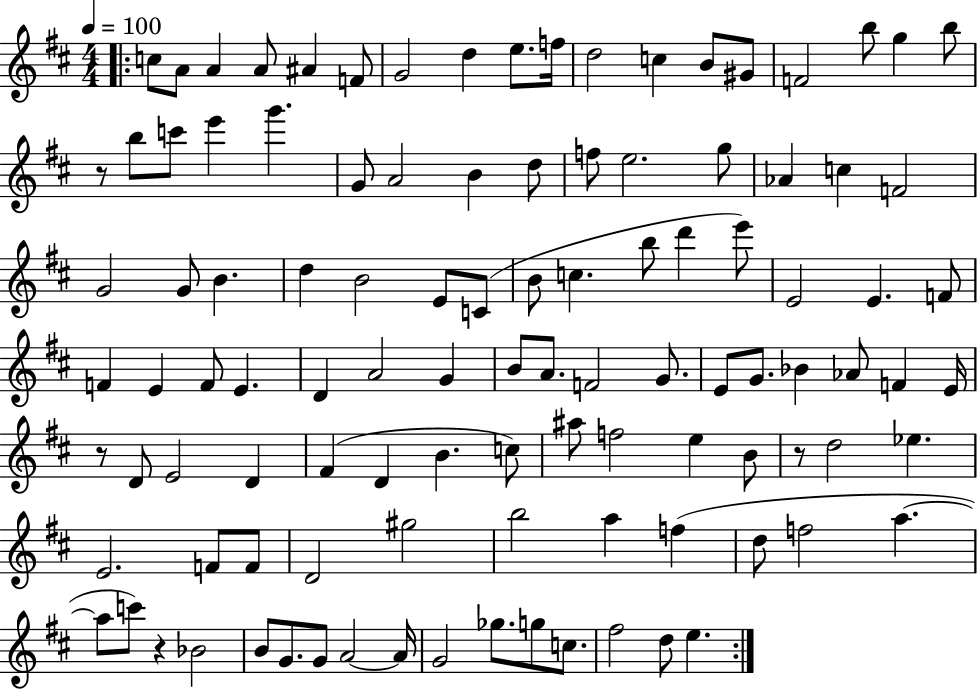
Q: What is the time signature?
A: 4/4